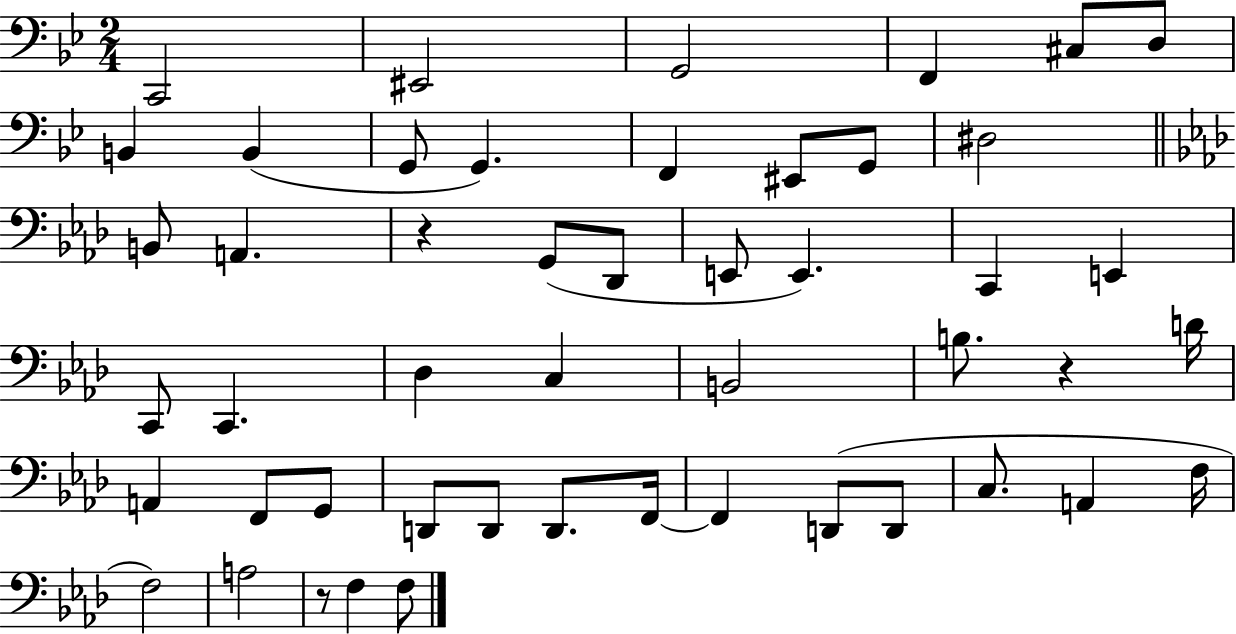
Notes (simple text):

C2/h E#2/h G2/h F2/q C#3/e D3/e B2/q B2/q G2/e G2/q. F2/q E#2/e G2/e D#3/h B2/e A2/q. R/q G2/e Db2/e E2/e E2/q. C2/q E2/q C2/e C2/q. Db3/q C3/q B2/h B3/e. R/q D4/s A2/q F2/e G2/e D2/e D2/e D2/e. F2/s F2/q D2/e D2/e C3/e. A2/q F3/s F3/h A3/h R/e F3/q F3/e